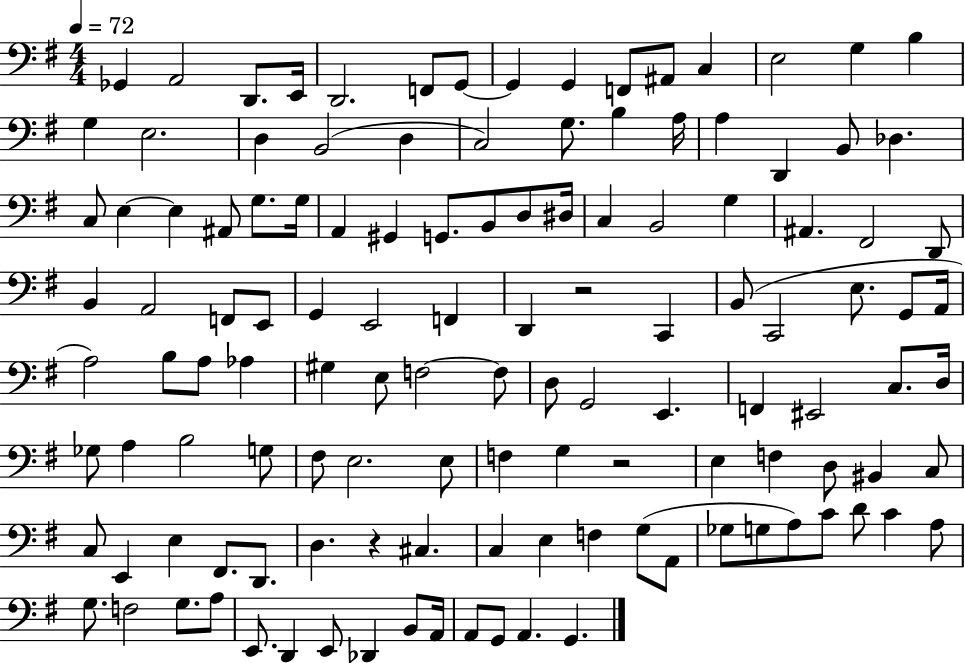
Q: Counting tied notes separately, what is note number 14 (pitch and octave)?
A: G3